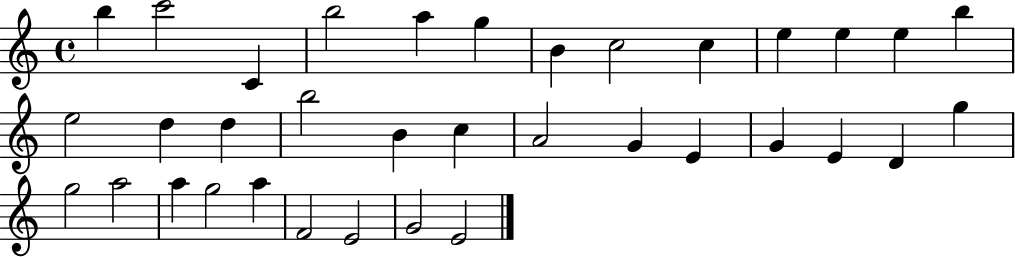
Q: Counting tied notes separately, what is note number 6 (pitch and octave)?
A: G5